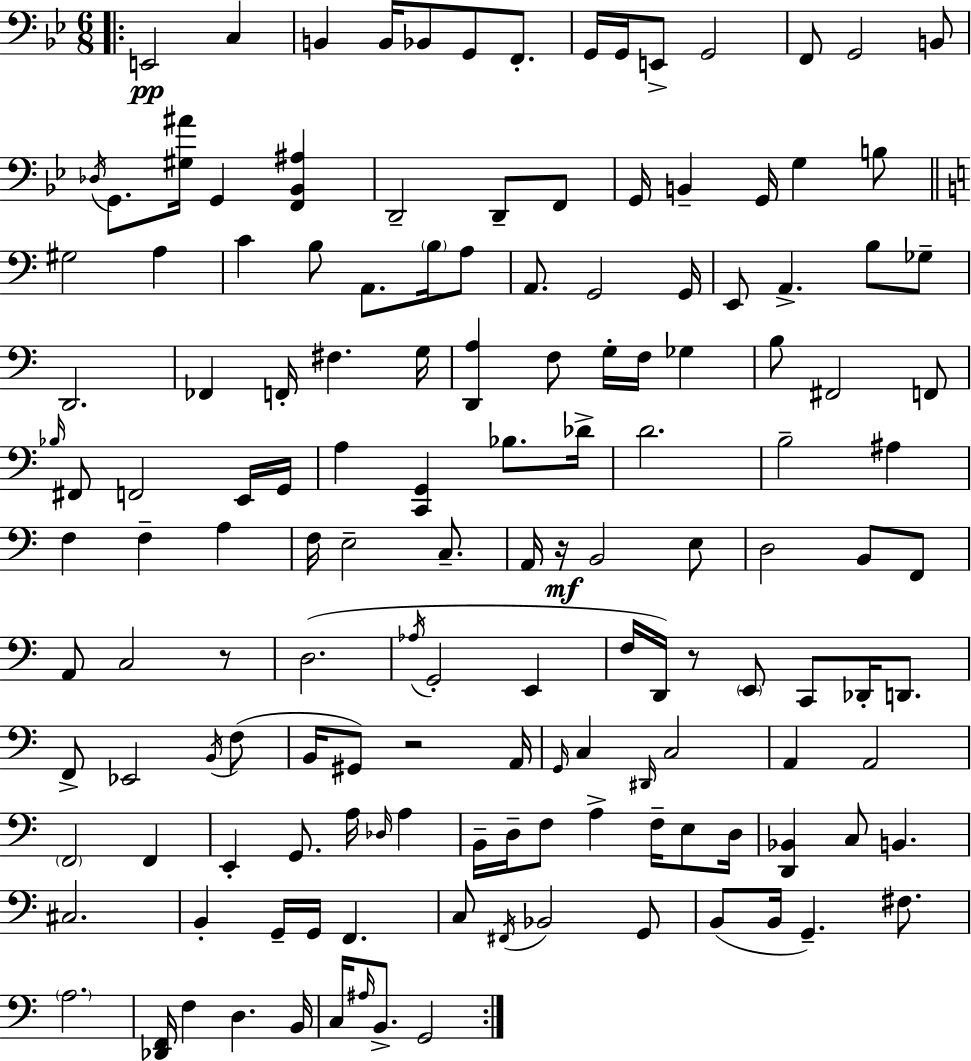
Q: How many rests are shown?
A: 4